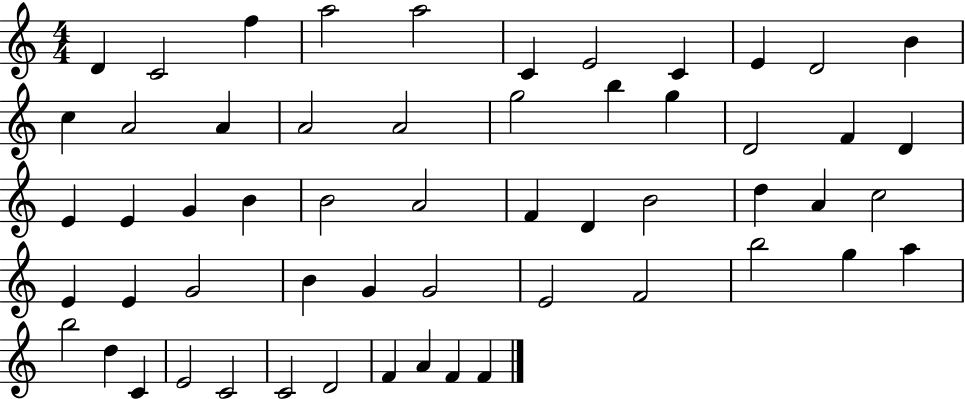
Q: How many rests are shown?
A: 0